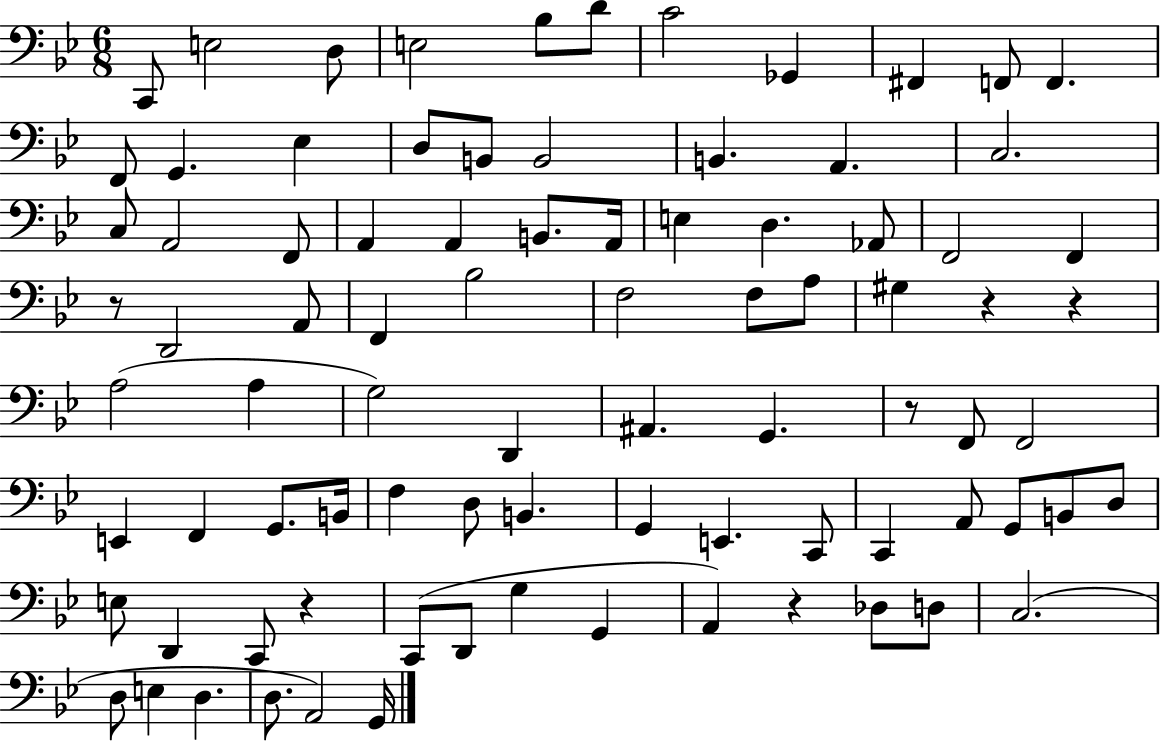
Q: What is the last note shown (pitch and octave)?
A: G2